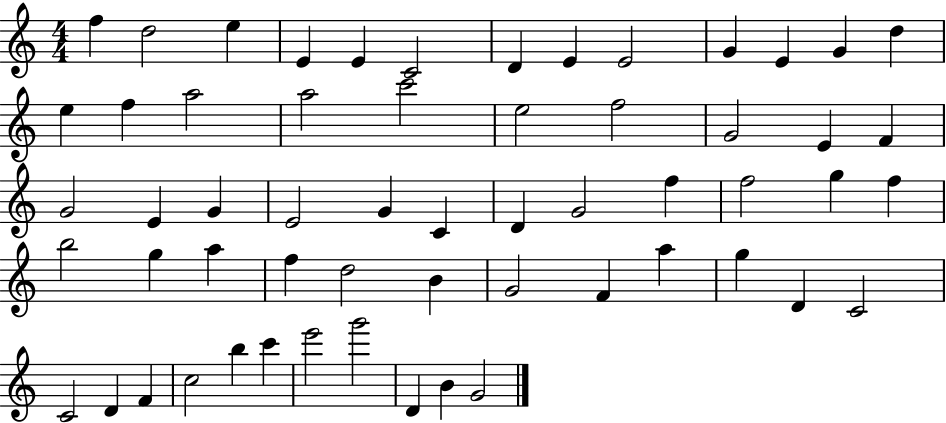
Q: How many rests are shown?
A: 0